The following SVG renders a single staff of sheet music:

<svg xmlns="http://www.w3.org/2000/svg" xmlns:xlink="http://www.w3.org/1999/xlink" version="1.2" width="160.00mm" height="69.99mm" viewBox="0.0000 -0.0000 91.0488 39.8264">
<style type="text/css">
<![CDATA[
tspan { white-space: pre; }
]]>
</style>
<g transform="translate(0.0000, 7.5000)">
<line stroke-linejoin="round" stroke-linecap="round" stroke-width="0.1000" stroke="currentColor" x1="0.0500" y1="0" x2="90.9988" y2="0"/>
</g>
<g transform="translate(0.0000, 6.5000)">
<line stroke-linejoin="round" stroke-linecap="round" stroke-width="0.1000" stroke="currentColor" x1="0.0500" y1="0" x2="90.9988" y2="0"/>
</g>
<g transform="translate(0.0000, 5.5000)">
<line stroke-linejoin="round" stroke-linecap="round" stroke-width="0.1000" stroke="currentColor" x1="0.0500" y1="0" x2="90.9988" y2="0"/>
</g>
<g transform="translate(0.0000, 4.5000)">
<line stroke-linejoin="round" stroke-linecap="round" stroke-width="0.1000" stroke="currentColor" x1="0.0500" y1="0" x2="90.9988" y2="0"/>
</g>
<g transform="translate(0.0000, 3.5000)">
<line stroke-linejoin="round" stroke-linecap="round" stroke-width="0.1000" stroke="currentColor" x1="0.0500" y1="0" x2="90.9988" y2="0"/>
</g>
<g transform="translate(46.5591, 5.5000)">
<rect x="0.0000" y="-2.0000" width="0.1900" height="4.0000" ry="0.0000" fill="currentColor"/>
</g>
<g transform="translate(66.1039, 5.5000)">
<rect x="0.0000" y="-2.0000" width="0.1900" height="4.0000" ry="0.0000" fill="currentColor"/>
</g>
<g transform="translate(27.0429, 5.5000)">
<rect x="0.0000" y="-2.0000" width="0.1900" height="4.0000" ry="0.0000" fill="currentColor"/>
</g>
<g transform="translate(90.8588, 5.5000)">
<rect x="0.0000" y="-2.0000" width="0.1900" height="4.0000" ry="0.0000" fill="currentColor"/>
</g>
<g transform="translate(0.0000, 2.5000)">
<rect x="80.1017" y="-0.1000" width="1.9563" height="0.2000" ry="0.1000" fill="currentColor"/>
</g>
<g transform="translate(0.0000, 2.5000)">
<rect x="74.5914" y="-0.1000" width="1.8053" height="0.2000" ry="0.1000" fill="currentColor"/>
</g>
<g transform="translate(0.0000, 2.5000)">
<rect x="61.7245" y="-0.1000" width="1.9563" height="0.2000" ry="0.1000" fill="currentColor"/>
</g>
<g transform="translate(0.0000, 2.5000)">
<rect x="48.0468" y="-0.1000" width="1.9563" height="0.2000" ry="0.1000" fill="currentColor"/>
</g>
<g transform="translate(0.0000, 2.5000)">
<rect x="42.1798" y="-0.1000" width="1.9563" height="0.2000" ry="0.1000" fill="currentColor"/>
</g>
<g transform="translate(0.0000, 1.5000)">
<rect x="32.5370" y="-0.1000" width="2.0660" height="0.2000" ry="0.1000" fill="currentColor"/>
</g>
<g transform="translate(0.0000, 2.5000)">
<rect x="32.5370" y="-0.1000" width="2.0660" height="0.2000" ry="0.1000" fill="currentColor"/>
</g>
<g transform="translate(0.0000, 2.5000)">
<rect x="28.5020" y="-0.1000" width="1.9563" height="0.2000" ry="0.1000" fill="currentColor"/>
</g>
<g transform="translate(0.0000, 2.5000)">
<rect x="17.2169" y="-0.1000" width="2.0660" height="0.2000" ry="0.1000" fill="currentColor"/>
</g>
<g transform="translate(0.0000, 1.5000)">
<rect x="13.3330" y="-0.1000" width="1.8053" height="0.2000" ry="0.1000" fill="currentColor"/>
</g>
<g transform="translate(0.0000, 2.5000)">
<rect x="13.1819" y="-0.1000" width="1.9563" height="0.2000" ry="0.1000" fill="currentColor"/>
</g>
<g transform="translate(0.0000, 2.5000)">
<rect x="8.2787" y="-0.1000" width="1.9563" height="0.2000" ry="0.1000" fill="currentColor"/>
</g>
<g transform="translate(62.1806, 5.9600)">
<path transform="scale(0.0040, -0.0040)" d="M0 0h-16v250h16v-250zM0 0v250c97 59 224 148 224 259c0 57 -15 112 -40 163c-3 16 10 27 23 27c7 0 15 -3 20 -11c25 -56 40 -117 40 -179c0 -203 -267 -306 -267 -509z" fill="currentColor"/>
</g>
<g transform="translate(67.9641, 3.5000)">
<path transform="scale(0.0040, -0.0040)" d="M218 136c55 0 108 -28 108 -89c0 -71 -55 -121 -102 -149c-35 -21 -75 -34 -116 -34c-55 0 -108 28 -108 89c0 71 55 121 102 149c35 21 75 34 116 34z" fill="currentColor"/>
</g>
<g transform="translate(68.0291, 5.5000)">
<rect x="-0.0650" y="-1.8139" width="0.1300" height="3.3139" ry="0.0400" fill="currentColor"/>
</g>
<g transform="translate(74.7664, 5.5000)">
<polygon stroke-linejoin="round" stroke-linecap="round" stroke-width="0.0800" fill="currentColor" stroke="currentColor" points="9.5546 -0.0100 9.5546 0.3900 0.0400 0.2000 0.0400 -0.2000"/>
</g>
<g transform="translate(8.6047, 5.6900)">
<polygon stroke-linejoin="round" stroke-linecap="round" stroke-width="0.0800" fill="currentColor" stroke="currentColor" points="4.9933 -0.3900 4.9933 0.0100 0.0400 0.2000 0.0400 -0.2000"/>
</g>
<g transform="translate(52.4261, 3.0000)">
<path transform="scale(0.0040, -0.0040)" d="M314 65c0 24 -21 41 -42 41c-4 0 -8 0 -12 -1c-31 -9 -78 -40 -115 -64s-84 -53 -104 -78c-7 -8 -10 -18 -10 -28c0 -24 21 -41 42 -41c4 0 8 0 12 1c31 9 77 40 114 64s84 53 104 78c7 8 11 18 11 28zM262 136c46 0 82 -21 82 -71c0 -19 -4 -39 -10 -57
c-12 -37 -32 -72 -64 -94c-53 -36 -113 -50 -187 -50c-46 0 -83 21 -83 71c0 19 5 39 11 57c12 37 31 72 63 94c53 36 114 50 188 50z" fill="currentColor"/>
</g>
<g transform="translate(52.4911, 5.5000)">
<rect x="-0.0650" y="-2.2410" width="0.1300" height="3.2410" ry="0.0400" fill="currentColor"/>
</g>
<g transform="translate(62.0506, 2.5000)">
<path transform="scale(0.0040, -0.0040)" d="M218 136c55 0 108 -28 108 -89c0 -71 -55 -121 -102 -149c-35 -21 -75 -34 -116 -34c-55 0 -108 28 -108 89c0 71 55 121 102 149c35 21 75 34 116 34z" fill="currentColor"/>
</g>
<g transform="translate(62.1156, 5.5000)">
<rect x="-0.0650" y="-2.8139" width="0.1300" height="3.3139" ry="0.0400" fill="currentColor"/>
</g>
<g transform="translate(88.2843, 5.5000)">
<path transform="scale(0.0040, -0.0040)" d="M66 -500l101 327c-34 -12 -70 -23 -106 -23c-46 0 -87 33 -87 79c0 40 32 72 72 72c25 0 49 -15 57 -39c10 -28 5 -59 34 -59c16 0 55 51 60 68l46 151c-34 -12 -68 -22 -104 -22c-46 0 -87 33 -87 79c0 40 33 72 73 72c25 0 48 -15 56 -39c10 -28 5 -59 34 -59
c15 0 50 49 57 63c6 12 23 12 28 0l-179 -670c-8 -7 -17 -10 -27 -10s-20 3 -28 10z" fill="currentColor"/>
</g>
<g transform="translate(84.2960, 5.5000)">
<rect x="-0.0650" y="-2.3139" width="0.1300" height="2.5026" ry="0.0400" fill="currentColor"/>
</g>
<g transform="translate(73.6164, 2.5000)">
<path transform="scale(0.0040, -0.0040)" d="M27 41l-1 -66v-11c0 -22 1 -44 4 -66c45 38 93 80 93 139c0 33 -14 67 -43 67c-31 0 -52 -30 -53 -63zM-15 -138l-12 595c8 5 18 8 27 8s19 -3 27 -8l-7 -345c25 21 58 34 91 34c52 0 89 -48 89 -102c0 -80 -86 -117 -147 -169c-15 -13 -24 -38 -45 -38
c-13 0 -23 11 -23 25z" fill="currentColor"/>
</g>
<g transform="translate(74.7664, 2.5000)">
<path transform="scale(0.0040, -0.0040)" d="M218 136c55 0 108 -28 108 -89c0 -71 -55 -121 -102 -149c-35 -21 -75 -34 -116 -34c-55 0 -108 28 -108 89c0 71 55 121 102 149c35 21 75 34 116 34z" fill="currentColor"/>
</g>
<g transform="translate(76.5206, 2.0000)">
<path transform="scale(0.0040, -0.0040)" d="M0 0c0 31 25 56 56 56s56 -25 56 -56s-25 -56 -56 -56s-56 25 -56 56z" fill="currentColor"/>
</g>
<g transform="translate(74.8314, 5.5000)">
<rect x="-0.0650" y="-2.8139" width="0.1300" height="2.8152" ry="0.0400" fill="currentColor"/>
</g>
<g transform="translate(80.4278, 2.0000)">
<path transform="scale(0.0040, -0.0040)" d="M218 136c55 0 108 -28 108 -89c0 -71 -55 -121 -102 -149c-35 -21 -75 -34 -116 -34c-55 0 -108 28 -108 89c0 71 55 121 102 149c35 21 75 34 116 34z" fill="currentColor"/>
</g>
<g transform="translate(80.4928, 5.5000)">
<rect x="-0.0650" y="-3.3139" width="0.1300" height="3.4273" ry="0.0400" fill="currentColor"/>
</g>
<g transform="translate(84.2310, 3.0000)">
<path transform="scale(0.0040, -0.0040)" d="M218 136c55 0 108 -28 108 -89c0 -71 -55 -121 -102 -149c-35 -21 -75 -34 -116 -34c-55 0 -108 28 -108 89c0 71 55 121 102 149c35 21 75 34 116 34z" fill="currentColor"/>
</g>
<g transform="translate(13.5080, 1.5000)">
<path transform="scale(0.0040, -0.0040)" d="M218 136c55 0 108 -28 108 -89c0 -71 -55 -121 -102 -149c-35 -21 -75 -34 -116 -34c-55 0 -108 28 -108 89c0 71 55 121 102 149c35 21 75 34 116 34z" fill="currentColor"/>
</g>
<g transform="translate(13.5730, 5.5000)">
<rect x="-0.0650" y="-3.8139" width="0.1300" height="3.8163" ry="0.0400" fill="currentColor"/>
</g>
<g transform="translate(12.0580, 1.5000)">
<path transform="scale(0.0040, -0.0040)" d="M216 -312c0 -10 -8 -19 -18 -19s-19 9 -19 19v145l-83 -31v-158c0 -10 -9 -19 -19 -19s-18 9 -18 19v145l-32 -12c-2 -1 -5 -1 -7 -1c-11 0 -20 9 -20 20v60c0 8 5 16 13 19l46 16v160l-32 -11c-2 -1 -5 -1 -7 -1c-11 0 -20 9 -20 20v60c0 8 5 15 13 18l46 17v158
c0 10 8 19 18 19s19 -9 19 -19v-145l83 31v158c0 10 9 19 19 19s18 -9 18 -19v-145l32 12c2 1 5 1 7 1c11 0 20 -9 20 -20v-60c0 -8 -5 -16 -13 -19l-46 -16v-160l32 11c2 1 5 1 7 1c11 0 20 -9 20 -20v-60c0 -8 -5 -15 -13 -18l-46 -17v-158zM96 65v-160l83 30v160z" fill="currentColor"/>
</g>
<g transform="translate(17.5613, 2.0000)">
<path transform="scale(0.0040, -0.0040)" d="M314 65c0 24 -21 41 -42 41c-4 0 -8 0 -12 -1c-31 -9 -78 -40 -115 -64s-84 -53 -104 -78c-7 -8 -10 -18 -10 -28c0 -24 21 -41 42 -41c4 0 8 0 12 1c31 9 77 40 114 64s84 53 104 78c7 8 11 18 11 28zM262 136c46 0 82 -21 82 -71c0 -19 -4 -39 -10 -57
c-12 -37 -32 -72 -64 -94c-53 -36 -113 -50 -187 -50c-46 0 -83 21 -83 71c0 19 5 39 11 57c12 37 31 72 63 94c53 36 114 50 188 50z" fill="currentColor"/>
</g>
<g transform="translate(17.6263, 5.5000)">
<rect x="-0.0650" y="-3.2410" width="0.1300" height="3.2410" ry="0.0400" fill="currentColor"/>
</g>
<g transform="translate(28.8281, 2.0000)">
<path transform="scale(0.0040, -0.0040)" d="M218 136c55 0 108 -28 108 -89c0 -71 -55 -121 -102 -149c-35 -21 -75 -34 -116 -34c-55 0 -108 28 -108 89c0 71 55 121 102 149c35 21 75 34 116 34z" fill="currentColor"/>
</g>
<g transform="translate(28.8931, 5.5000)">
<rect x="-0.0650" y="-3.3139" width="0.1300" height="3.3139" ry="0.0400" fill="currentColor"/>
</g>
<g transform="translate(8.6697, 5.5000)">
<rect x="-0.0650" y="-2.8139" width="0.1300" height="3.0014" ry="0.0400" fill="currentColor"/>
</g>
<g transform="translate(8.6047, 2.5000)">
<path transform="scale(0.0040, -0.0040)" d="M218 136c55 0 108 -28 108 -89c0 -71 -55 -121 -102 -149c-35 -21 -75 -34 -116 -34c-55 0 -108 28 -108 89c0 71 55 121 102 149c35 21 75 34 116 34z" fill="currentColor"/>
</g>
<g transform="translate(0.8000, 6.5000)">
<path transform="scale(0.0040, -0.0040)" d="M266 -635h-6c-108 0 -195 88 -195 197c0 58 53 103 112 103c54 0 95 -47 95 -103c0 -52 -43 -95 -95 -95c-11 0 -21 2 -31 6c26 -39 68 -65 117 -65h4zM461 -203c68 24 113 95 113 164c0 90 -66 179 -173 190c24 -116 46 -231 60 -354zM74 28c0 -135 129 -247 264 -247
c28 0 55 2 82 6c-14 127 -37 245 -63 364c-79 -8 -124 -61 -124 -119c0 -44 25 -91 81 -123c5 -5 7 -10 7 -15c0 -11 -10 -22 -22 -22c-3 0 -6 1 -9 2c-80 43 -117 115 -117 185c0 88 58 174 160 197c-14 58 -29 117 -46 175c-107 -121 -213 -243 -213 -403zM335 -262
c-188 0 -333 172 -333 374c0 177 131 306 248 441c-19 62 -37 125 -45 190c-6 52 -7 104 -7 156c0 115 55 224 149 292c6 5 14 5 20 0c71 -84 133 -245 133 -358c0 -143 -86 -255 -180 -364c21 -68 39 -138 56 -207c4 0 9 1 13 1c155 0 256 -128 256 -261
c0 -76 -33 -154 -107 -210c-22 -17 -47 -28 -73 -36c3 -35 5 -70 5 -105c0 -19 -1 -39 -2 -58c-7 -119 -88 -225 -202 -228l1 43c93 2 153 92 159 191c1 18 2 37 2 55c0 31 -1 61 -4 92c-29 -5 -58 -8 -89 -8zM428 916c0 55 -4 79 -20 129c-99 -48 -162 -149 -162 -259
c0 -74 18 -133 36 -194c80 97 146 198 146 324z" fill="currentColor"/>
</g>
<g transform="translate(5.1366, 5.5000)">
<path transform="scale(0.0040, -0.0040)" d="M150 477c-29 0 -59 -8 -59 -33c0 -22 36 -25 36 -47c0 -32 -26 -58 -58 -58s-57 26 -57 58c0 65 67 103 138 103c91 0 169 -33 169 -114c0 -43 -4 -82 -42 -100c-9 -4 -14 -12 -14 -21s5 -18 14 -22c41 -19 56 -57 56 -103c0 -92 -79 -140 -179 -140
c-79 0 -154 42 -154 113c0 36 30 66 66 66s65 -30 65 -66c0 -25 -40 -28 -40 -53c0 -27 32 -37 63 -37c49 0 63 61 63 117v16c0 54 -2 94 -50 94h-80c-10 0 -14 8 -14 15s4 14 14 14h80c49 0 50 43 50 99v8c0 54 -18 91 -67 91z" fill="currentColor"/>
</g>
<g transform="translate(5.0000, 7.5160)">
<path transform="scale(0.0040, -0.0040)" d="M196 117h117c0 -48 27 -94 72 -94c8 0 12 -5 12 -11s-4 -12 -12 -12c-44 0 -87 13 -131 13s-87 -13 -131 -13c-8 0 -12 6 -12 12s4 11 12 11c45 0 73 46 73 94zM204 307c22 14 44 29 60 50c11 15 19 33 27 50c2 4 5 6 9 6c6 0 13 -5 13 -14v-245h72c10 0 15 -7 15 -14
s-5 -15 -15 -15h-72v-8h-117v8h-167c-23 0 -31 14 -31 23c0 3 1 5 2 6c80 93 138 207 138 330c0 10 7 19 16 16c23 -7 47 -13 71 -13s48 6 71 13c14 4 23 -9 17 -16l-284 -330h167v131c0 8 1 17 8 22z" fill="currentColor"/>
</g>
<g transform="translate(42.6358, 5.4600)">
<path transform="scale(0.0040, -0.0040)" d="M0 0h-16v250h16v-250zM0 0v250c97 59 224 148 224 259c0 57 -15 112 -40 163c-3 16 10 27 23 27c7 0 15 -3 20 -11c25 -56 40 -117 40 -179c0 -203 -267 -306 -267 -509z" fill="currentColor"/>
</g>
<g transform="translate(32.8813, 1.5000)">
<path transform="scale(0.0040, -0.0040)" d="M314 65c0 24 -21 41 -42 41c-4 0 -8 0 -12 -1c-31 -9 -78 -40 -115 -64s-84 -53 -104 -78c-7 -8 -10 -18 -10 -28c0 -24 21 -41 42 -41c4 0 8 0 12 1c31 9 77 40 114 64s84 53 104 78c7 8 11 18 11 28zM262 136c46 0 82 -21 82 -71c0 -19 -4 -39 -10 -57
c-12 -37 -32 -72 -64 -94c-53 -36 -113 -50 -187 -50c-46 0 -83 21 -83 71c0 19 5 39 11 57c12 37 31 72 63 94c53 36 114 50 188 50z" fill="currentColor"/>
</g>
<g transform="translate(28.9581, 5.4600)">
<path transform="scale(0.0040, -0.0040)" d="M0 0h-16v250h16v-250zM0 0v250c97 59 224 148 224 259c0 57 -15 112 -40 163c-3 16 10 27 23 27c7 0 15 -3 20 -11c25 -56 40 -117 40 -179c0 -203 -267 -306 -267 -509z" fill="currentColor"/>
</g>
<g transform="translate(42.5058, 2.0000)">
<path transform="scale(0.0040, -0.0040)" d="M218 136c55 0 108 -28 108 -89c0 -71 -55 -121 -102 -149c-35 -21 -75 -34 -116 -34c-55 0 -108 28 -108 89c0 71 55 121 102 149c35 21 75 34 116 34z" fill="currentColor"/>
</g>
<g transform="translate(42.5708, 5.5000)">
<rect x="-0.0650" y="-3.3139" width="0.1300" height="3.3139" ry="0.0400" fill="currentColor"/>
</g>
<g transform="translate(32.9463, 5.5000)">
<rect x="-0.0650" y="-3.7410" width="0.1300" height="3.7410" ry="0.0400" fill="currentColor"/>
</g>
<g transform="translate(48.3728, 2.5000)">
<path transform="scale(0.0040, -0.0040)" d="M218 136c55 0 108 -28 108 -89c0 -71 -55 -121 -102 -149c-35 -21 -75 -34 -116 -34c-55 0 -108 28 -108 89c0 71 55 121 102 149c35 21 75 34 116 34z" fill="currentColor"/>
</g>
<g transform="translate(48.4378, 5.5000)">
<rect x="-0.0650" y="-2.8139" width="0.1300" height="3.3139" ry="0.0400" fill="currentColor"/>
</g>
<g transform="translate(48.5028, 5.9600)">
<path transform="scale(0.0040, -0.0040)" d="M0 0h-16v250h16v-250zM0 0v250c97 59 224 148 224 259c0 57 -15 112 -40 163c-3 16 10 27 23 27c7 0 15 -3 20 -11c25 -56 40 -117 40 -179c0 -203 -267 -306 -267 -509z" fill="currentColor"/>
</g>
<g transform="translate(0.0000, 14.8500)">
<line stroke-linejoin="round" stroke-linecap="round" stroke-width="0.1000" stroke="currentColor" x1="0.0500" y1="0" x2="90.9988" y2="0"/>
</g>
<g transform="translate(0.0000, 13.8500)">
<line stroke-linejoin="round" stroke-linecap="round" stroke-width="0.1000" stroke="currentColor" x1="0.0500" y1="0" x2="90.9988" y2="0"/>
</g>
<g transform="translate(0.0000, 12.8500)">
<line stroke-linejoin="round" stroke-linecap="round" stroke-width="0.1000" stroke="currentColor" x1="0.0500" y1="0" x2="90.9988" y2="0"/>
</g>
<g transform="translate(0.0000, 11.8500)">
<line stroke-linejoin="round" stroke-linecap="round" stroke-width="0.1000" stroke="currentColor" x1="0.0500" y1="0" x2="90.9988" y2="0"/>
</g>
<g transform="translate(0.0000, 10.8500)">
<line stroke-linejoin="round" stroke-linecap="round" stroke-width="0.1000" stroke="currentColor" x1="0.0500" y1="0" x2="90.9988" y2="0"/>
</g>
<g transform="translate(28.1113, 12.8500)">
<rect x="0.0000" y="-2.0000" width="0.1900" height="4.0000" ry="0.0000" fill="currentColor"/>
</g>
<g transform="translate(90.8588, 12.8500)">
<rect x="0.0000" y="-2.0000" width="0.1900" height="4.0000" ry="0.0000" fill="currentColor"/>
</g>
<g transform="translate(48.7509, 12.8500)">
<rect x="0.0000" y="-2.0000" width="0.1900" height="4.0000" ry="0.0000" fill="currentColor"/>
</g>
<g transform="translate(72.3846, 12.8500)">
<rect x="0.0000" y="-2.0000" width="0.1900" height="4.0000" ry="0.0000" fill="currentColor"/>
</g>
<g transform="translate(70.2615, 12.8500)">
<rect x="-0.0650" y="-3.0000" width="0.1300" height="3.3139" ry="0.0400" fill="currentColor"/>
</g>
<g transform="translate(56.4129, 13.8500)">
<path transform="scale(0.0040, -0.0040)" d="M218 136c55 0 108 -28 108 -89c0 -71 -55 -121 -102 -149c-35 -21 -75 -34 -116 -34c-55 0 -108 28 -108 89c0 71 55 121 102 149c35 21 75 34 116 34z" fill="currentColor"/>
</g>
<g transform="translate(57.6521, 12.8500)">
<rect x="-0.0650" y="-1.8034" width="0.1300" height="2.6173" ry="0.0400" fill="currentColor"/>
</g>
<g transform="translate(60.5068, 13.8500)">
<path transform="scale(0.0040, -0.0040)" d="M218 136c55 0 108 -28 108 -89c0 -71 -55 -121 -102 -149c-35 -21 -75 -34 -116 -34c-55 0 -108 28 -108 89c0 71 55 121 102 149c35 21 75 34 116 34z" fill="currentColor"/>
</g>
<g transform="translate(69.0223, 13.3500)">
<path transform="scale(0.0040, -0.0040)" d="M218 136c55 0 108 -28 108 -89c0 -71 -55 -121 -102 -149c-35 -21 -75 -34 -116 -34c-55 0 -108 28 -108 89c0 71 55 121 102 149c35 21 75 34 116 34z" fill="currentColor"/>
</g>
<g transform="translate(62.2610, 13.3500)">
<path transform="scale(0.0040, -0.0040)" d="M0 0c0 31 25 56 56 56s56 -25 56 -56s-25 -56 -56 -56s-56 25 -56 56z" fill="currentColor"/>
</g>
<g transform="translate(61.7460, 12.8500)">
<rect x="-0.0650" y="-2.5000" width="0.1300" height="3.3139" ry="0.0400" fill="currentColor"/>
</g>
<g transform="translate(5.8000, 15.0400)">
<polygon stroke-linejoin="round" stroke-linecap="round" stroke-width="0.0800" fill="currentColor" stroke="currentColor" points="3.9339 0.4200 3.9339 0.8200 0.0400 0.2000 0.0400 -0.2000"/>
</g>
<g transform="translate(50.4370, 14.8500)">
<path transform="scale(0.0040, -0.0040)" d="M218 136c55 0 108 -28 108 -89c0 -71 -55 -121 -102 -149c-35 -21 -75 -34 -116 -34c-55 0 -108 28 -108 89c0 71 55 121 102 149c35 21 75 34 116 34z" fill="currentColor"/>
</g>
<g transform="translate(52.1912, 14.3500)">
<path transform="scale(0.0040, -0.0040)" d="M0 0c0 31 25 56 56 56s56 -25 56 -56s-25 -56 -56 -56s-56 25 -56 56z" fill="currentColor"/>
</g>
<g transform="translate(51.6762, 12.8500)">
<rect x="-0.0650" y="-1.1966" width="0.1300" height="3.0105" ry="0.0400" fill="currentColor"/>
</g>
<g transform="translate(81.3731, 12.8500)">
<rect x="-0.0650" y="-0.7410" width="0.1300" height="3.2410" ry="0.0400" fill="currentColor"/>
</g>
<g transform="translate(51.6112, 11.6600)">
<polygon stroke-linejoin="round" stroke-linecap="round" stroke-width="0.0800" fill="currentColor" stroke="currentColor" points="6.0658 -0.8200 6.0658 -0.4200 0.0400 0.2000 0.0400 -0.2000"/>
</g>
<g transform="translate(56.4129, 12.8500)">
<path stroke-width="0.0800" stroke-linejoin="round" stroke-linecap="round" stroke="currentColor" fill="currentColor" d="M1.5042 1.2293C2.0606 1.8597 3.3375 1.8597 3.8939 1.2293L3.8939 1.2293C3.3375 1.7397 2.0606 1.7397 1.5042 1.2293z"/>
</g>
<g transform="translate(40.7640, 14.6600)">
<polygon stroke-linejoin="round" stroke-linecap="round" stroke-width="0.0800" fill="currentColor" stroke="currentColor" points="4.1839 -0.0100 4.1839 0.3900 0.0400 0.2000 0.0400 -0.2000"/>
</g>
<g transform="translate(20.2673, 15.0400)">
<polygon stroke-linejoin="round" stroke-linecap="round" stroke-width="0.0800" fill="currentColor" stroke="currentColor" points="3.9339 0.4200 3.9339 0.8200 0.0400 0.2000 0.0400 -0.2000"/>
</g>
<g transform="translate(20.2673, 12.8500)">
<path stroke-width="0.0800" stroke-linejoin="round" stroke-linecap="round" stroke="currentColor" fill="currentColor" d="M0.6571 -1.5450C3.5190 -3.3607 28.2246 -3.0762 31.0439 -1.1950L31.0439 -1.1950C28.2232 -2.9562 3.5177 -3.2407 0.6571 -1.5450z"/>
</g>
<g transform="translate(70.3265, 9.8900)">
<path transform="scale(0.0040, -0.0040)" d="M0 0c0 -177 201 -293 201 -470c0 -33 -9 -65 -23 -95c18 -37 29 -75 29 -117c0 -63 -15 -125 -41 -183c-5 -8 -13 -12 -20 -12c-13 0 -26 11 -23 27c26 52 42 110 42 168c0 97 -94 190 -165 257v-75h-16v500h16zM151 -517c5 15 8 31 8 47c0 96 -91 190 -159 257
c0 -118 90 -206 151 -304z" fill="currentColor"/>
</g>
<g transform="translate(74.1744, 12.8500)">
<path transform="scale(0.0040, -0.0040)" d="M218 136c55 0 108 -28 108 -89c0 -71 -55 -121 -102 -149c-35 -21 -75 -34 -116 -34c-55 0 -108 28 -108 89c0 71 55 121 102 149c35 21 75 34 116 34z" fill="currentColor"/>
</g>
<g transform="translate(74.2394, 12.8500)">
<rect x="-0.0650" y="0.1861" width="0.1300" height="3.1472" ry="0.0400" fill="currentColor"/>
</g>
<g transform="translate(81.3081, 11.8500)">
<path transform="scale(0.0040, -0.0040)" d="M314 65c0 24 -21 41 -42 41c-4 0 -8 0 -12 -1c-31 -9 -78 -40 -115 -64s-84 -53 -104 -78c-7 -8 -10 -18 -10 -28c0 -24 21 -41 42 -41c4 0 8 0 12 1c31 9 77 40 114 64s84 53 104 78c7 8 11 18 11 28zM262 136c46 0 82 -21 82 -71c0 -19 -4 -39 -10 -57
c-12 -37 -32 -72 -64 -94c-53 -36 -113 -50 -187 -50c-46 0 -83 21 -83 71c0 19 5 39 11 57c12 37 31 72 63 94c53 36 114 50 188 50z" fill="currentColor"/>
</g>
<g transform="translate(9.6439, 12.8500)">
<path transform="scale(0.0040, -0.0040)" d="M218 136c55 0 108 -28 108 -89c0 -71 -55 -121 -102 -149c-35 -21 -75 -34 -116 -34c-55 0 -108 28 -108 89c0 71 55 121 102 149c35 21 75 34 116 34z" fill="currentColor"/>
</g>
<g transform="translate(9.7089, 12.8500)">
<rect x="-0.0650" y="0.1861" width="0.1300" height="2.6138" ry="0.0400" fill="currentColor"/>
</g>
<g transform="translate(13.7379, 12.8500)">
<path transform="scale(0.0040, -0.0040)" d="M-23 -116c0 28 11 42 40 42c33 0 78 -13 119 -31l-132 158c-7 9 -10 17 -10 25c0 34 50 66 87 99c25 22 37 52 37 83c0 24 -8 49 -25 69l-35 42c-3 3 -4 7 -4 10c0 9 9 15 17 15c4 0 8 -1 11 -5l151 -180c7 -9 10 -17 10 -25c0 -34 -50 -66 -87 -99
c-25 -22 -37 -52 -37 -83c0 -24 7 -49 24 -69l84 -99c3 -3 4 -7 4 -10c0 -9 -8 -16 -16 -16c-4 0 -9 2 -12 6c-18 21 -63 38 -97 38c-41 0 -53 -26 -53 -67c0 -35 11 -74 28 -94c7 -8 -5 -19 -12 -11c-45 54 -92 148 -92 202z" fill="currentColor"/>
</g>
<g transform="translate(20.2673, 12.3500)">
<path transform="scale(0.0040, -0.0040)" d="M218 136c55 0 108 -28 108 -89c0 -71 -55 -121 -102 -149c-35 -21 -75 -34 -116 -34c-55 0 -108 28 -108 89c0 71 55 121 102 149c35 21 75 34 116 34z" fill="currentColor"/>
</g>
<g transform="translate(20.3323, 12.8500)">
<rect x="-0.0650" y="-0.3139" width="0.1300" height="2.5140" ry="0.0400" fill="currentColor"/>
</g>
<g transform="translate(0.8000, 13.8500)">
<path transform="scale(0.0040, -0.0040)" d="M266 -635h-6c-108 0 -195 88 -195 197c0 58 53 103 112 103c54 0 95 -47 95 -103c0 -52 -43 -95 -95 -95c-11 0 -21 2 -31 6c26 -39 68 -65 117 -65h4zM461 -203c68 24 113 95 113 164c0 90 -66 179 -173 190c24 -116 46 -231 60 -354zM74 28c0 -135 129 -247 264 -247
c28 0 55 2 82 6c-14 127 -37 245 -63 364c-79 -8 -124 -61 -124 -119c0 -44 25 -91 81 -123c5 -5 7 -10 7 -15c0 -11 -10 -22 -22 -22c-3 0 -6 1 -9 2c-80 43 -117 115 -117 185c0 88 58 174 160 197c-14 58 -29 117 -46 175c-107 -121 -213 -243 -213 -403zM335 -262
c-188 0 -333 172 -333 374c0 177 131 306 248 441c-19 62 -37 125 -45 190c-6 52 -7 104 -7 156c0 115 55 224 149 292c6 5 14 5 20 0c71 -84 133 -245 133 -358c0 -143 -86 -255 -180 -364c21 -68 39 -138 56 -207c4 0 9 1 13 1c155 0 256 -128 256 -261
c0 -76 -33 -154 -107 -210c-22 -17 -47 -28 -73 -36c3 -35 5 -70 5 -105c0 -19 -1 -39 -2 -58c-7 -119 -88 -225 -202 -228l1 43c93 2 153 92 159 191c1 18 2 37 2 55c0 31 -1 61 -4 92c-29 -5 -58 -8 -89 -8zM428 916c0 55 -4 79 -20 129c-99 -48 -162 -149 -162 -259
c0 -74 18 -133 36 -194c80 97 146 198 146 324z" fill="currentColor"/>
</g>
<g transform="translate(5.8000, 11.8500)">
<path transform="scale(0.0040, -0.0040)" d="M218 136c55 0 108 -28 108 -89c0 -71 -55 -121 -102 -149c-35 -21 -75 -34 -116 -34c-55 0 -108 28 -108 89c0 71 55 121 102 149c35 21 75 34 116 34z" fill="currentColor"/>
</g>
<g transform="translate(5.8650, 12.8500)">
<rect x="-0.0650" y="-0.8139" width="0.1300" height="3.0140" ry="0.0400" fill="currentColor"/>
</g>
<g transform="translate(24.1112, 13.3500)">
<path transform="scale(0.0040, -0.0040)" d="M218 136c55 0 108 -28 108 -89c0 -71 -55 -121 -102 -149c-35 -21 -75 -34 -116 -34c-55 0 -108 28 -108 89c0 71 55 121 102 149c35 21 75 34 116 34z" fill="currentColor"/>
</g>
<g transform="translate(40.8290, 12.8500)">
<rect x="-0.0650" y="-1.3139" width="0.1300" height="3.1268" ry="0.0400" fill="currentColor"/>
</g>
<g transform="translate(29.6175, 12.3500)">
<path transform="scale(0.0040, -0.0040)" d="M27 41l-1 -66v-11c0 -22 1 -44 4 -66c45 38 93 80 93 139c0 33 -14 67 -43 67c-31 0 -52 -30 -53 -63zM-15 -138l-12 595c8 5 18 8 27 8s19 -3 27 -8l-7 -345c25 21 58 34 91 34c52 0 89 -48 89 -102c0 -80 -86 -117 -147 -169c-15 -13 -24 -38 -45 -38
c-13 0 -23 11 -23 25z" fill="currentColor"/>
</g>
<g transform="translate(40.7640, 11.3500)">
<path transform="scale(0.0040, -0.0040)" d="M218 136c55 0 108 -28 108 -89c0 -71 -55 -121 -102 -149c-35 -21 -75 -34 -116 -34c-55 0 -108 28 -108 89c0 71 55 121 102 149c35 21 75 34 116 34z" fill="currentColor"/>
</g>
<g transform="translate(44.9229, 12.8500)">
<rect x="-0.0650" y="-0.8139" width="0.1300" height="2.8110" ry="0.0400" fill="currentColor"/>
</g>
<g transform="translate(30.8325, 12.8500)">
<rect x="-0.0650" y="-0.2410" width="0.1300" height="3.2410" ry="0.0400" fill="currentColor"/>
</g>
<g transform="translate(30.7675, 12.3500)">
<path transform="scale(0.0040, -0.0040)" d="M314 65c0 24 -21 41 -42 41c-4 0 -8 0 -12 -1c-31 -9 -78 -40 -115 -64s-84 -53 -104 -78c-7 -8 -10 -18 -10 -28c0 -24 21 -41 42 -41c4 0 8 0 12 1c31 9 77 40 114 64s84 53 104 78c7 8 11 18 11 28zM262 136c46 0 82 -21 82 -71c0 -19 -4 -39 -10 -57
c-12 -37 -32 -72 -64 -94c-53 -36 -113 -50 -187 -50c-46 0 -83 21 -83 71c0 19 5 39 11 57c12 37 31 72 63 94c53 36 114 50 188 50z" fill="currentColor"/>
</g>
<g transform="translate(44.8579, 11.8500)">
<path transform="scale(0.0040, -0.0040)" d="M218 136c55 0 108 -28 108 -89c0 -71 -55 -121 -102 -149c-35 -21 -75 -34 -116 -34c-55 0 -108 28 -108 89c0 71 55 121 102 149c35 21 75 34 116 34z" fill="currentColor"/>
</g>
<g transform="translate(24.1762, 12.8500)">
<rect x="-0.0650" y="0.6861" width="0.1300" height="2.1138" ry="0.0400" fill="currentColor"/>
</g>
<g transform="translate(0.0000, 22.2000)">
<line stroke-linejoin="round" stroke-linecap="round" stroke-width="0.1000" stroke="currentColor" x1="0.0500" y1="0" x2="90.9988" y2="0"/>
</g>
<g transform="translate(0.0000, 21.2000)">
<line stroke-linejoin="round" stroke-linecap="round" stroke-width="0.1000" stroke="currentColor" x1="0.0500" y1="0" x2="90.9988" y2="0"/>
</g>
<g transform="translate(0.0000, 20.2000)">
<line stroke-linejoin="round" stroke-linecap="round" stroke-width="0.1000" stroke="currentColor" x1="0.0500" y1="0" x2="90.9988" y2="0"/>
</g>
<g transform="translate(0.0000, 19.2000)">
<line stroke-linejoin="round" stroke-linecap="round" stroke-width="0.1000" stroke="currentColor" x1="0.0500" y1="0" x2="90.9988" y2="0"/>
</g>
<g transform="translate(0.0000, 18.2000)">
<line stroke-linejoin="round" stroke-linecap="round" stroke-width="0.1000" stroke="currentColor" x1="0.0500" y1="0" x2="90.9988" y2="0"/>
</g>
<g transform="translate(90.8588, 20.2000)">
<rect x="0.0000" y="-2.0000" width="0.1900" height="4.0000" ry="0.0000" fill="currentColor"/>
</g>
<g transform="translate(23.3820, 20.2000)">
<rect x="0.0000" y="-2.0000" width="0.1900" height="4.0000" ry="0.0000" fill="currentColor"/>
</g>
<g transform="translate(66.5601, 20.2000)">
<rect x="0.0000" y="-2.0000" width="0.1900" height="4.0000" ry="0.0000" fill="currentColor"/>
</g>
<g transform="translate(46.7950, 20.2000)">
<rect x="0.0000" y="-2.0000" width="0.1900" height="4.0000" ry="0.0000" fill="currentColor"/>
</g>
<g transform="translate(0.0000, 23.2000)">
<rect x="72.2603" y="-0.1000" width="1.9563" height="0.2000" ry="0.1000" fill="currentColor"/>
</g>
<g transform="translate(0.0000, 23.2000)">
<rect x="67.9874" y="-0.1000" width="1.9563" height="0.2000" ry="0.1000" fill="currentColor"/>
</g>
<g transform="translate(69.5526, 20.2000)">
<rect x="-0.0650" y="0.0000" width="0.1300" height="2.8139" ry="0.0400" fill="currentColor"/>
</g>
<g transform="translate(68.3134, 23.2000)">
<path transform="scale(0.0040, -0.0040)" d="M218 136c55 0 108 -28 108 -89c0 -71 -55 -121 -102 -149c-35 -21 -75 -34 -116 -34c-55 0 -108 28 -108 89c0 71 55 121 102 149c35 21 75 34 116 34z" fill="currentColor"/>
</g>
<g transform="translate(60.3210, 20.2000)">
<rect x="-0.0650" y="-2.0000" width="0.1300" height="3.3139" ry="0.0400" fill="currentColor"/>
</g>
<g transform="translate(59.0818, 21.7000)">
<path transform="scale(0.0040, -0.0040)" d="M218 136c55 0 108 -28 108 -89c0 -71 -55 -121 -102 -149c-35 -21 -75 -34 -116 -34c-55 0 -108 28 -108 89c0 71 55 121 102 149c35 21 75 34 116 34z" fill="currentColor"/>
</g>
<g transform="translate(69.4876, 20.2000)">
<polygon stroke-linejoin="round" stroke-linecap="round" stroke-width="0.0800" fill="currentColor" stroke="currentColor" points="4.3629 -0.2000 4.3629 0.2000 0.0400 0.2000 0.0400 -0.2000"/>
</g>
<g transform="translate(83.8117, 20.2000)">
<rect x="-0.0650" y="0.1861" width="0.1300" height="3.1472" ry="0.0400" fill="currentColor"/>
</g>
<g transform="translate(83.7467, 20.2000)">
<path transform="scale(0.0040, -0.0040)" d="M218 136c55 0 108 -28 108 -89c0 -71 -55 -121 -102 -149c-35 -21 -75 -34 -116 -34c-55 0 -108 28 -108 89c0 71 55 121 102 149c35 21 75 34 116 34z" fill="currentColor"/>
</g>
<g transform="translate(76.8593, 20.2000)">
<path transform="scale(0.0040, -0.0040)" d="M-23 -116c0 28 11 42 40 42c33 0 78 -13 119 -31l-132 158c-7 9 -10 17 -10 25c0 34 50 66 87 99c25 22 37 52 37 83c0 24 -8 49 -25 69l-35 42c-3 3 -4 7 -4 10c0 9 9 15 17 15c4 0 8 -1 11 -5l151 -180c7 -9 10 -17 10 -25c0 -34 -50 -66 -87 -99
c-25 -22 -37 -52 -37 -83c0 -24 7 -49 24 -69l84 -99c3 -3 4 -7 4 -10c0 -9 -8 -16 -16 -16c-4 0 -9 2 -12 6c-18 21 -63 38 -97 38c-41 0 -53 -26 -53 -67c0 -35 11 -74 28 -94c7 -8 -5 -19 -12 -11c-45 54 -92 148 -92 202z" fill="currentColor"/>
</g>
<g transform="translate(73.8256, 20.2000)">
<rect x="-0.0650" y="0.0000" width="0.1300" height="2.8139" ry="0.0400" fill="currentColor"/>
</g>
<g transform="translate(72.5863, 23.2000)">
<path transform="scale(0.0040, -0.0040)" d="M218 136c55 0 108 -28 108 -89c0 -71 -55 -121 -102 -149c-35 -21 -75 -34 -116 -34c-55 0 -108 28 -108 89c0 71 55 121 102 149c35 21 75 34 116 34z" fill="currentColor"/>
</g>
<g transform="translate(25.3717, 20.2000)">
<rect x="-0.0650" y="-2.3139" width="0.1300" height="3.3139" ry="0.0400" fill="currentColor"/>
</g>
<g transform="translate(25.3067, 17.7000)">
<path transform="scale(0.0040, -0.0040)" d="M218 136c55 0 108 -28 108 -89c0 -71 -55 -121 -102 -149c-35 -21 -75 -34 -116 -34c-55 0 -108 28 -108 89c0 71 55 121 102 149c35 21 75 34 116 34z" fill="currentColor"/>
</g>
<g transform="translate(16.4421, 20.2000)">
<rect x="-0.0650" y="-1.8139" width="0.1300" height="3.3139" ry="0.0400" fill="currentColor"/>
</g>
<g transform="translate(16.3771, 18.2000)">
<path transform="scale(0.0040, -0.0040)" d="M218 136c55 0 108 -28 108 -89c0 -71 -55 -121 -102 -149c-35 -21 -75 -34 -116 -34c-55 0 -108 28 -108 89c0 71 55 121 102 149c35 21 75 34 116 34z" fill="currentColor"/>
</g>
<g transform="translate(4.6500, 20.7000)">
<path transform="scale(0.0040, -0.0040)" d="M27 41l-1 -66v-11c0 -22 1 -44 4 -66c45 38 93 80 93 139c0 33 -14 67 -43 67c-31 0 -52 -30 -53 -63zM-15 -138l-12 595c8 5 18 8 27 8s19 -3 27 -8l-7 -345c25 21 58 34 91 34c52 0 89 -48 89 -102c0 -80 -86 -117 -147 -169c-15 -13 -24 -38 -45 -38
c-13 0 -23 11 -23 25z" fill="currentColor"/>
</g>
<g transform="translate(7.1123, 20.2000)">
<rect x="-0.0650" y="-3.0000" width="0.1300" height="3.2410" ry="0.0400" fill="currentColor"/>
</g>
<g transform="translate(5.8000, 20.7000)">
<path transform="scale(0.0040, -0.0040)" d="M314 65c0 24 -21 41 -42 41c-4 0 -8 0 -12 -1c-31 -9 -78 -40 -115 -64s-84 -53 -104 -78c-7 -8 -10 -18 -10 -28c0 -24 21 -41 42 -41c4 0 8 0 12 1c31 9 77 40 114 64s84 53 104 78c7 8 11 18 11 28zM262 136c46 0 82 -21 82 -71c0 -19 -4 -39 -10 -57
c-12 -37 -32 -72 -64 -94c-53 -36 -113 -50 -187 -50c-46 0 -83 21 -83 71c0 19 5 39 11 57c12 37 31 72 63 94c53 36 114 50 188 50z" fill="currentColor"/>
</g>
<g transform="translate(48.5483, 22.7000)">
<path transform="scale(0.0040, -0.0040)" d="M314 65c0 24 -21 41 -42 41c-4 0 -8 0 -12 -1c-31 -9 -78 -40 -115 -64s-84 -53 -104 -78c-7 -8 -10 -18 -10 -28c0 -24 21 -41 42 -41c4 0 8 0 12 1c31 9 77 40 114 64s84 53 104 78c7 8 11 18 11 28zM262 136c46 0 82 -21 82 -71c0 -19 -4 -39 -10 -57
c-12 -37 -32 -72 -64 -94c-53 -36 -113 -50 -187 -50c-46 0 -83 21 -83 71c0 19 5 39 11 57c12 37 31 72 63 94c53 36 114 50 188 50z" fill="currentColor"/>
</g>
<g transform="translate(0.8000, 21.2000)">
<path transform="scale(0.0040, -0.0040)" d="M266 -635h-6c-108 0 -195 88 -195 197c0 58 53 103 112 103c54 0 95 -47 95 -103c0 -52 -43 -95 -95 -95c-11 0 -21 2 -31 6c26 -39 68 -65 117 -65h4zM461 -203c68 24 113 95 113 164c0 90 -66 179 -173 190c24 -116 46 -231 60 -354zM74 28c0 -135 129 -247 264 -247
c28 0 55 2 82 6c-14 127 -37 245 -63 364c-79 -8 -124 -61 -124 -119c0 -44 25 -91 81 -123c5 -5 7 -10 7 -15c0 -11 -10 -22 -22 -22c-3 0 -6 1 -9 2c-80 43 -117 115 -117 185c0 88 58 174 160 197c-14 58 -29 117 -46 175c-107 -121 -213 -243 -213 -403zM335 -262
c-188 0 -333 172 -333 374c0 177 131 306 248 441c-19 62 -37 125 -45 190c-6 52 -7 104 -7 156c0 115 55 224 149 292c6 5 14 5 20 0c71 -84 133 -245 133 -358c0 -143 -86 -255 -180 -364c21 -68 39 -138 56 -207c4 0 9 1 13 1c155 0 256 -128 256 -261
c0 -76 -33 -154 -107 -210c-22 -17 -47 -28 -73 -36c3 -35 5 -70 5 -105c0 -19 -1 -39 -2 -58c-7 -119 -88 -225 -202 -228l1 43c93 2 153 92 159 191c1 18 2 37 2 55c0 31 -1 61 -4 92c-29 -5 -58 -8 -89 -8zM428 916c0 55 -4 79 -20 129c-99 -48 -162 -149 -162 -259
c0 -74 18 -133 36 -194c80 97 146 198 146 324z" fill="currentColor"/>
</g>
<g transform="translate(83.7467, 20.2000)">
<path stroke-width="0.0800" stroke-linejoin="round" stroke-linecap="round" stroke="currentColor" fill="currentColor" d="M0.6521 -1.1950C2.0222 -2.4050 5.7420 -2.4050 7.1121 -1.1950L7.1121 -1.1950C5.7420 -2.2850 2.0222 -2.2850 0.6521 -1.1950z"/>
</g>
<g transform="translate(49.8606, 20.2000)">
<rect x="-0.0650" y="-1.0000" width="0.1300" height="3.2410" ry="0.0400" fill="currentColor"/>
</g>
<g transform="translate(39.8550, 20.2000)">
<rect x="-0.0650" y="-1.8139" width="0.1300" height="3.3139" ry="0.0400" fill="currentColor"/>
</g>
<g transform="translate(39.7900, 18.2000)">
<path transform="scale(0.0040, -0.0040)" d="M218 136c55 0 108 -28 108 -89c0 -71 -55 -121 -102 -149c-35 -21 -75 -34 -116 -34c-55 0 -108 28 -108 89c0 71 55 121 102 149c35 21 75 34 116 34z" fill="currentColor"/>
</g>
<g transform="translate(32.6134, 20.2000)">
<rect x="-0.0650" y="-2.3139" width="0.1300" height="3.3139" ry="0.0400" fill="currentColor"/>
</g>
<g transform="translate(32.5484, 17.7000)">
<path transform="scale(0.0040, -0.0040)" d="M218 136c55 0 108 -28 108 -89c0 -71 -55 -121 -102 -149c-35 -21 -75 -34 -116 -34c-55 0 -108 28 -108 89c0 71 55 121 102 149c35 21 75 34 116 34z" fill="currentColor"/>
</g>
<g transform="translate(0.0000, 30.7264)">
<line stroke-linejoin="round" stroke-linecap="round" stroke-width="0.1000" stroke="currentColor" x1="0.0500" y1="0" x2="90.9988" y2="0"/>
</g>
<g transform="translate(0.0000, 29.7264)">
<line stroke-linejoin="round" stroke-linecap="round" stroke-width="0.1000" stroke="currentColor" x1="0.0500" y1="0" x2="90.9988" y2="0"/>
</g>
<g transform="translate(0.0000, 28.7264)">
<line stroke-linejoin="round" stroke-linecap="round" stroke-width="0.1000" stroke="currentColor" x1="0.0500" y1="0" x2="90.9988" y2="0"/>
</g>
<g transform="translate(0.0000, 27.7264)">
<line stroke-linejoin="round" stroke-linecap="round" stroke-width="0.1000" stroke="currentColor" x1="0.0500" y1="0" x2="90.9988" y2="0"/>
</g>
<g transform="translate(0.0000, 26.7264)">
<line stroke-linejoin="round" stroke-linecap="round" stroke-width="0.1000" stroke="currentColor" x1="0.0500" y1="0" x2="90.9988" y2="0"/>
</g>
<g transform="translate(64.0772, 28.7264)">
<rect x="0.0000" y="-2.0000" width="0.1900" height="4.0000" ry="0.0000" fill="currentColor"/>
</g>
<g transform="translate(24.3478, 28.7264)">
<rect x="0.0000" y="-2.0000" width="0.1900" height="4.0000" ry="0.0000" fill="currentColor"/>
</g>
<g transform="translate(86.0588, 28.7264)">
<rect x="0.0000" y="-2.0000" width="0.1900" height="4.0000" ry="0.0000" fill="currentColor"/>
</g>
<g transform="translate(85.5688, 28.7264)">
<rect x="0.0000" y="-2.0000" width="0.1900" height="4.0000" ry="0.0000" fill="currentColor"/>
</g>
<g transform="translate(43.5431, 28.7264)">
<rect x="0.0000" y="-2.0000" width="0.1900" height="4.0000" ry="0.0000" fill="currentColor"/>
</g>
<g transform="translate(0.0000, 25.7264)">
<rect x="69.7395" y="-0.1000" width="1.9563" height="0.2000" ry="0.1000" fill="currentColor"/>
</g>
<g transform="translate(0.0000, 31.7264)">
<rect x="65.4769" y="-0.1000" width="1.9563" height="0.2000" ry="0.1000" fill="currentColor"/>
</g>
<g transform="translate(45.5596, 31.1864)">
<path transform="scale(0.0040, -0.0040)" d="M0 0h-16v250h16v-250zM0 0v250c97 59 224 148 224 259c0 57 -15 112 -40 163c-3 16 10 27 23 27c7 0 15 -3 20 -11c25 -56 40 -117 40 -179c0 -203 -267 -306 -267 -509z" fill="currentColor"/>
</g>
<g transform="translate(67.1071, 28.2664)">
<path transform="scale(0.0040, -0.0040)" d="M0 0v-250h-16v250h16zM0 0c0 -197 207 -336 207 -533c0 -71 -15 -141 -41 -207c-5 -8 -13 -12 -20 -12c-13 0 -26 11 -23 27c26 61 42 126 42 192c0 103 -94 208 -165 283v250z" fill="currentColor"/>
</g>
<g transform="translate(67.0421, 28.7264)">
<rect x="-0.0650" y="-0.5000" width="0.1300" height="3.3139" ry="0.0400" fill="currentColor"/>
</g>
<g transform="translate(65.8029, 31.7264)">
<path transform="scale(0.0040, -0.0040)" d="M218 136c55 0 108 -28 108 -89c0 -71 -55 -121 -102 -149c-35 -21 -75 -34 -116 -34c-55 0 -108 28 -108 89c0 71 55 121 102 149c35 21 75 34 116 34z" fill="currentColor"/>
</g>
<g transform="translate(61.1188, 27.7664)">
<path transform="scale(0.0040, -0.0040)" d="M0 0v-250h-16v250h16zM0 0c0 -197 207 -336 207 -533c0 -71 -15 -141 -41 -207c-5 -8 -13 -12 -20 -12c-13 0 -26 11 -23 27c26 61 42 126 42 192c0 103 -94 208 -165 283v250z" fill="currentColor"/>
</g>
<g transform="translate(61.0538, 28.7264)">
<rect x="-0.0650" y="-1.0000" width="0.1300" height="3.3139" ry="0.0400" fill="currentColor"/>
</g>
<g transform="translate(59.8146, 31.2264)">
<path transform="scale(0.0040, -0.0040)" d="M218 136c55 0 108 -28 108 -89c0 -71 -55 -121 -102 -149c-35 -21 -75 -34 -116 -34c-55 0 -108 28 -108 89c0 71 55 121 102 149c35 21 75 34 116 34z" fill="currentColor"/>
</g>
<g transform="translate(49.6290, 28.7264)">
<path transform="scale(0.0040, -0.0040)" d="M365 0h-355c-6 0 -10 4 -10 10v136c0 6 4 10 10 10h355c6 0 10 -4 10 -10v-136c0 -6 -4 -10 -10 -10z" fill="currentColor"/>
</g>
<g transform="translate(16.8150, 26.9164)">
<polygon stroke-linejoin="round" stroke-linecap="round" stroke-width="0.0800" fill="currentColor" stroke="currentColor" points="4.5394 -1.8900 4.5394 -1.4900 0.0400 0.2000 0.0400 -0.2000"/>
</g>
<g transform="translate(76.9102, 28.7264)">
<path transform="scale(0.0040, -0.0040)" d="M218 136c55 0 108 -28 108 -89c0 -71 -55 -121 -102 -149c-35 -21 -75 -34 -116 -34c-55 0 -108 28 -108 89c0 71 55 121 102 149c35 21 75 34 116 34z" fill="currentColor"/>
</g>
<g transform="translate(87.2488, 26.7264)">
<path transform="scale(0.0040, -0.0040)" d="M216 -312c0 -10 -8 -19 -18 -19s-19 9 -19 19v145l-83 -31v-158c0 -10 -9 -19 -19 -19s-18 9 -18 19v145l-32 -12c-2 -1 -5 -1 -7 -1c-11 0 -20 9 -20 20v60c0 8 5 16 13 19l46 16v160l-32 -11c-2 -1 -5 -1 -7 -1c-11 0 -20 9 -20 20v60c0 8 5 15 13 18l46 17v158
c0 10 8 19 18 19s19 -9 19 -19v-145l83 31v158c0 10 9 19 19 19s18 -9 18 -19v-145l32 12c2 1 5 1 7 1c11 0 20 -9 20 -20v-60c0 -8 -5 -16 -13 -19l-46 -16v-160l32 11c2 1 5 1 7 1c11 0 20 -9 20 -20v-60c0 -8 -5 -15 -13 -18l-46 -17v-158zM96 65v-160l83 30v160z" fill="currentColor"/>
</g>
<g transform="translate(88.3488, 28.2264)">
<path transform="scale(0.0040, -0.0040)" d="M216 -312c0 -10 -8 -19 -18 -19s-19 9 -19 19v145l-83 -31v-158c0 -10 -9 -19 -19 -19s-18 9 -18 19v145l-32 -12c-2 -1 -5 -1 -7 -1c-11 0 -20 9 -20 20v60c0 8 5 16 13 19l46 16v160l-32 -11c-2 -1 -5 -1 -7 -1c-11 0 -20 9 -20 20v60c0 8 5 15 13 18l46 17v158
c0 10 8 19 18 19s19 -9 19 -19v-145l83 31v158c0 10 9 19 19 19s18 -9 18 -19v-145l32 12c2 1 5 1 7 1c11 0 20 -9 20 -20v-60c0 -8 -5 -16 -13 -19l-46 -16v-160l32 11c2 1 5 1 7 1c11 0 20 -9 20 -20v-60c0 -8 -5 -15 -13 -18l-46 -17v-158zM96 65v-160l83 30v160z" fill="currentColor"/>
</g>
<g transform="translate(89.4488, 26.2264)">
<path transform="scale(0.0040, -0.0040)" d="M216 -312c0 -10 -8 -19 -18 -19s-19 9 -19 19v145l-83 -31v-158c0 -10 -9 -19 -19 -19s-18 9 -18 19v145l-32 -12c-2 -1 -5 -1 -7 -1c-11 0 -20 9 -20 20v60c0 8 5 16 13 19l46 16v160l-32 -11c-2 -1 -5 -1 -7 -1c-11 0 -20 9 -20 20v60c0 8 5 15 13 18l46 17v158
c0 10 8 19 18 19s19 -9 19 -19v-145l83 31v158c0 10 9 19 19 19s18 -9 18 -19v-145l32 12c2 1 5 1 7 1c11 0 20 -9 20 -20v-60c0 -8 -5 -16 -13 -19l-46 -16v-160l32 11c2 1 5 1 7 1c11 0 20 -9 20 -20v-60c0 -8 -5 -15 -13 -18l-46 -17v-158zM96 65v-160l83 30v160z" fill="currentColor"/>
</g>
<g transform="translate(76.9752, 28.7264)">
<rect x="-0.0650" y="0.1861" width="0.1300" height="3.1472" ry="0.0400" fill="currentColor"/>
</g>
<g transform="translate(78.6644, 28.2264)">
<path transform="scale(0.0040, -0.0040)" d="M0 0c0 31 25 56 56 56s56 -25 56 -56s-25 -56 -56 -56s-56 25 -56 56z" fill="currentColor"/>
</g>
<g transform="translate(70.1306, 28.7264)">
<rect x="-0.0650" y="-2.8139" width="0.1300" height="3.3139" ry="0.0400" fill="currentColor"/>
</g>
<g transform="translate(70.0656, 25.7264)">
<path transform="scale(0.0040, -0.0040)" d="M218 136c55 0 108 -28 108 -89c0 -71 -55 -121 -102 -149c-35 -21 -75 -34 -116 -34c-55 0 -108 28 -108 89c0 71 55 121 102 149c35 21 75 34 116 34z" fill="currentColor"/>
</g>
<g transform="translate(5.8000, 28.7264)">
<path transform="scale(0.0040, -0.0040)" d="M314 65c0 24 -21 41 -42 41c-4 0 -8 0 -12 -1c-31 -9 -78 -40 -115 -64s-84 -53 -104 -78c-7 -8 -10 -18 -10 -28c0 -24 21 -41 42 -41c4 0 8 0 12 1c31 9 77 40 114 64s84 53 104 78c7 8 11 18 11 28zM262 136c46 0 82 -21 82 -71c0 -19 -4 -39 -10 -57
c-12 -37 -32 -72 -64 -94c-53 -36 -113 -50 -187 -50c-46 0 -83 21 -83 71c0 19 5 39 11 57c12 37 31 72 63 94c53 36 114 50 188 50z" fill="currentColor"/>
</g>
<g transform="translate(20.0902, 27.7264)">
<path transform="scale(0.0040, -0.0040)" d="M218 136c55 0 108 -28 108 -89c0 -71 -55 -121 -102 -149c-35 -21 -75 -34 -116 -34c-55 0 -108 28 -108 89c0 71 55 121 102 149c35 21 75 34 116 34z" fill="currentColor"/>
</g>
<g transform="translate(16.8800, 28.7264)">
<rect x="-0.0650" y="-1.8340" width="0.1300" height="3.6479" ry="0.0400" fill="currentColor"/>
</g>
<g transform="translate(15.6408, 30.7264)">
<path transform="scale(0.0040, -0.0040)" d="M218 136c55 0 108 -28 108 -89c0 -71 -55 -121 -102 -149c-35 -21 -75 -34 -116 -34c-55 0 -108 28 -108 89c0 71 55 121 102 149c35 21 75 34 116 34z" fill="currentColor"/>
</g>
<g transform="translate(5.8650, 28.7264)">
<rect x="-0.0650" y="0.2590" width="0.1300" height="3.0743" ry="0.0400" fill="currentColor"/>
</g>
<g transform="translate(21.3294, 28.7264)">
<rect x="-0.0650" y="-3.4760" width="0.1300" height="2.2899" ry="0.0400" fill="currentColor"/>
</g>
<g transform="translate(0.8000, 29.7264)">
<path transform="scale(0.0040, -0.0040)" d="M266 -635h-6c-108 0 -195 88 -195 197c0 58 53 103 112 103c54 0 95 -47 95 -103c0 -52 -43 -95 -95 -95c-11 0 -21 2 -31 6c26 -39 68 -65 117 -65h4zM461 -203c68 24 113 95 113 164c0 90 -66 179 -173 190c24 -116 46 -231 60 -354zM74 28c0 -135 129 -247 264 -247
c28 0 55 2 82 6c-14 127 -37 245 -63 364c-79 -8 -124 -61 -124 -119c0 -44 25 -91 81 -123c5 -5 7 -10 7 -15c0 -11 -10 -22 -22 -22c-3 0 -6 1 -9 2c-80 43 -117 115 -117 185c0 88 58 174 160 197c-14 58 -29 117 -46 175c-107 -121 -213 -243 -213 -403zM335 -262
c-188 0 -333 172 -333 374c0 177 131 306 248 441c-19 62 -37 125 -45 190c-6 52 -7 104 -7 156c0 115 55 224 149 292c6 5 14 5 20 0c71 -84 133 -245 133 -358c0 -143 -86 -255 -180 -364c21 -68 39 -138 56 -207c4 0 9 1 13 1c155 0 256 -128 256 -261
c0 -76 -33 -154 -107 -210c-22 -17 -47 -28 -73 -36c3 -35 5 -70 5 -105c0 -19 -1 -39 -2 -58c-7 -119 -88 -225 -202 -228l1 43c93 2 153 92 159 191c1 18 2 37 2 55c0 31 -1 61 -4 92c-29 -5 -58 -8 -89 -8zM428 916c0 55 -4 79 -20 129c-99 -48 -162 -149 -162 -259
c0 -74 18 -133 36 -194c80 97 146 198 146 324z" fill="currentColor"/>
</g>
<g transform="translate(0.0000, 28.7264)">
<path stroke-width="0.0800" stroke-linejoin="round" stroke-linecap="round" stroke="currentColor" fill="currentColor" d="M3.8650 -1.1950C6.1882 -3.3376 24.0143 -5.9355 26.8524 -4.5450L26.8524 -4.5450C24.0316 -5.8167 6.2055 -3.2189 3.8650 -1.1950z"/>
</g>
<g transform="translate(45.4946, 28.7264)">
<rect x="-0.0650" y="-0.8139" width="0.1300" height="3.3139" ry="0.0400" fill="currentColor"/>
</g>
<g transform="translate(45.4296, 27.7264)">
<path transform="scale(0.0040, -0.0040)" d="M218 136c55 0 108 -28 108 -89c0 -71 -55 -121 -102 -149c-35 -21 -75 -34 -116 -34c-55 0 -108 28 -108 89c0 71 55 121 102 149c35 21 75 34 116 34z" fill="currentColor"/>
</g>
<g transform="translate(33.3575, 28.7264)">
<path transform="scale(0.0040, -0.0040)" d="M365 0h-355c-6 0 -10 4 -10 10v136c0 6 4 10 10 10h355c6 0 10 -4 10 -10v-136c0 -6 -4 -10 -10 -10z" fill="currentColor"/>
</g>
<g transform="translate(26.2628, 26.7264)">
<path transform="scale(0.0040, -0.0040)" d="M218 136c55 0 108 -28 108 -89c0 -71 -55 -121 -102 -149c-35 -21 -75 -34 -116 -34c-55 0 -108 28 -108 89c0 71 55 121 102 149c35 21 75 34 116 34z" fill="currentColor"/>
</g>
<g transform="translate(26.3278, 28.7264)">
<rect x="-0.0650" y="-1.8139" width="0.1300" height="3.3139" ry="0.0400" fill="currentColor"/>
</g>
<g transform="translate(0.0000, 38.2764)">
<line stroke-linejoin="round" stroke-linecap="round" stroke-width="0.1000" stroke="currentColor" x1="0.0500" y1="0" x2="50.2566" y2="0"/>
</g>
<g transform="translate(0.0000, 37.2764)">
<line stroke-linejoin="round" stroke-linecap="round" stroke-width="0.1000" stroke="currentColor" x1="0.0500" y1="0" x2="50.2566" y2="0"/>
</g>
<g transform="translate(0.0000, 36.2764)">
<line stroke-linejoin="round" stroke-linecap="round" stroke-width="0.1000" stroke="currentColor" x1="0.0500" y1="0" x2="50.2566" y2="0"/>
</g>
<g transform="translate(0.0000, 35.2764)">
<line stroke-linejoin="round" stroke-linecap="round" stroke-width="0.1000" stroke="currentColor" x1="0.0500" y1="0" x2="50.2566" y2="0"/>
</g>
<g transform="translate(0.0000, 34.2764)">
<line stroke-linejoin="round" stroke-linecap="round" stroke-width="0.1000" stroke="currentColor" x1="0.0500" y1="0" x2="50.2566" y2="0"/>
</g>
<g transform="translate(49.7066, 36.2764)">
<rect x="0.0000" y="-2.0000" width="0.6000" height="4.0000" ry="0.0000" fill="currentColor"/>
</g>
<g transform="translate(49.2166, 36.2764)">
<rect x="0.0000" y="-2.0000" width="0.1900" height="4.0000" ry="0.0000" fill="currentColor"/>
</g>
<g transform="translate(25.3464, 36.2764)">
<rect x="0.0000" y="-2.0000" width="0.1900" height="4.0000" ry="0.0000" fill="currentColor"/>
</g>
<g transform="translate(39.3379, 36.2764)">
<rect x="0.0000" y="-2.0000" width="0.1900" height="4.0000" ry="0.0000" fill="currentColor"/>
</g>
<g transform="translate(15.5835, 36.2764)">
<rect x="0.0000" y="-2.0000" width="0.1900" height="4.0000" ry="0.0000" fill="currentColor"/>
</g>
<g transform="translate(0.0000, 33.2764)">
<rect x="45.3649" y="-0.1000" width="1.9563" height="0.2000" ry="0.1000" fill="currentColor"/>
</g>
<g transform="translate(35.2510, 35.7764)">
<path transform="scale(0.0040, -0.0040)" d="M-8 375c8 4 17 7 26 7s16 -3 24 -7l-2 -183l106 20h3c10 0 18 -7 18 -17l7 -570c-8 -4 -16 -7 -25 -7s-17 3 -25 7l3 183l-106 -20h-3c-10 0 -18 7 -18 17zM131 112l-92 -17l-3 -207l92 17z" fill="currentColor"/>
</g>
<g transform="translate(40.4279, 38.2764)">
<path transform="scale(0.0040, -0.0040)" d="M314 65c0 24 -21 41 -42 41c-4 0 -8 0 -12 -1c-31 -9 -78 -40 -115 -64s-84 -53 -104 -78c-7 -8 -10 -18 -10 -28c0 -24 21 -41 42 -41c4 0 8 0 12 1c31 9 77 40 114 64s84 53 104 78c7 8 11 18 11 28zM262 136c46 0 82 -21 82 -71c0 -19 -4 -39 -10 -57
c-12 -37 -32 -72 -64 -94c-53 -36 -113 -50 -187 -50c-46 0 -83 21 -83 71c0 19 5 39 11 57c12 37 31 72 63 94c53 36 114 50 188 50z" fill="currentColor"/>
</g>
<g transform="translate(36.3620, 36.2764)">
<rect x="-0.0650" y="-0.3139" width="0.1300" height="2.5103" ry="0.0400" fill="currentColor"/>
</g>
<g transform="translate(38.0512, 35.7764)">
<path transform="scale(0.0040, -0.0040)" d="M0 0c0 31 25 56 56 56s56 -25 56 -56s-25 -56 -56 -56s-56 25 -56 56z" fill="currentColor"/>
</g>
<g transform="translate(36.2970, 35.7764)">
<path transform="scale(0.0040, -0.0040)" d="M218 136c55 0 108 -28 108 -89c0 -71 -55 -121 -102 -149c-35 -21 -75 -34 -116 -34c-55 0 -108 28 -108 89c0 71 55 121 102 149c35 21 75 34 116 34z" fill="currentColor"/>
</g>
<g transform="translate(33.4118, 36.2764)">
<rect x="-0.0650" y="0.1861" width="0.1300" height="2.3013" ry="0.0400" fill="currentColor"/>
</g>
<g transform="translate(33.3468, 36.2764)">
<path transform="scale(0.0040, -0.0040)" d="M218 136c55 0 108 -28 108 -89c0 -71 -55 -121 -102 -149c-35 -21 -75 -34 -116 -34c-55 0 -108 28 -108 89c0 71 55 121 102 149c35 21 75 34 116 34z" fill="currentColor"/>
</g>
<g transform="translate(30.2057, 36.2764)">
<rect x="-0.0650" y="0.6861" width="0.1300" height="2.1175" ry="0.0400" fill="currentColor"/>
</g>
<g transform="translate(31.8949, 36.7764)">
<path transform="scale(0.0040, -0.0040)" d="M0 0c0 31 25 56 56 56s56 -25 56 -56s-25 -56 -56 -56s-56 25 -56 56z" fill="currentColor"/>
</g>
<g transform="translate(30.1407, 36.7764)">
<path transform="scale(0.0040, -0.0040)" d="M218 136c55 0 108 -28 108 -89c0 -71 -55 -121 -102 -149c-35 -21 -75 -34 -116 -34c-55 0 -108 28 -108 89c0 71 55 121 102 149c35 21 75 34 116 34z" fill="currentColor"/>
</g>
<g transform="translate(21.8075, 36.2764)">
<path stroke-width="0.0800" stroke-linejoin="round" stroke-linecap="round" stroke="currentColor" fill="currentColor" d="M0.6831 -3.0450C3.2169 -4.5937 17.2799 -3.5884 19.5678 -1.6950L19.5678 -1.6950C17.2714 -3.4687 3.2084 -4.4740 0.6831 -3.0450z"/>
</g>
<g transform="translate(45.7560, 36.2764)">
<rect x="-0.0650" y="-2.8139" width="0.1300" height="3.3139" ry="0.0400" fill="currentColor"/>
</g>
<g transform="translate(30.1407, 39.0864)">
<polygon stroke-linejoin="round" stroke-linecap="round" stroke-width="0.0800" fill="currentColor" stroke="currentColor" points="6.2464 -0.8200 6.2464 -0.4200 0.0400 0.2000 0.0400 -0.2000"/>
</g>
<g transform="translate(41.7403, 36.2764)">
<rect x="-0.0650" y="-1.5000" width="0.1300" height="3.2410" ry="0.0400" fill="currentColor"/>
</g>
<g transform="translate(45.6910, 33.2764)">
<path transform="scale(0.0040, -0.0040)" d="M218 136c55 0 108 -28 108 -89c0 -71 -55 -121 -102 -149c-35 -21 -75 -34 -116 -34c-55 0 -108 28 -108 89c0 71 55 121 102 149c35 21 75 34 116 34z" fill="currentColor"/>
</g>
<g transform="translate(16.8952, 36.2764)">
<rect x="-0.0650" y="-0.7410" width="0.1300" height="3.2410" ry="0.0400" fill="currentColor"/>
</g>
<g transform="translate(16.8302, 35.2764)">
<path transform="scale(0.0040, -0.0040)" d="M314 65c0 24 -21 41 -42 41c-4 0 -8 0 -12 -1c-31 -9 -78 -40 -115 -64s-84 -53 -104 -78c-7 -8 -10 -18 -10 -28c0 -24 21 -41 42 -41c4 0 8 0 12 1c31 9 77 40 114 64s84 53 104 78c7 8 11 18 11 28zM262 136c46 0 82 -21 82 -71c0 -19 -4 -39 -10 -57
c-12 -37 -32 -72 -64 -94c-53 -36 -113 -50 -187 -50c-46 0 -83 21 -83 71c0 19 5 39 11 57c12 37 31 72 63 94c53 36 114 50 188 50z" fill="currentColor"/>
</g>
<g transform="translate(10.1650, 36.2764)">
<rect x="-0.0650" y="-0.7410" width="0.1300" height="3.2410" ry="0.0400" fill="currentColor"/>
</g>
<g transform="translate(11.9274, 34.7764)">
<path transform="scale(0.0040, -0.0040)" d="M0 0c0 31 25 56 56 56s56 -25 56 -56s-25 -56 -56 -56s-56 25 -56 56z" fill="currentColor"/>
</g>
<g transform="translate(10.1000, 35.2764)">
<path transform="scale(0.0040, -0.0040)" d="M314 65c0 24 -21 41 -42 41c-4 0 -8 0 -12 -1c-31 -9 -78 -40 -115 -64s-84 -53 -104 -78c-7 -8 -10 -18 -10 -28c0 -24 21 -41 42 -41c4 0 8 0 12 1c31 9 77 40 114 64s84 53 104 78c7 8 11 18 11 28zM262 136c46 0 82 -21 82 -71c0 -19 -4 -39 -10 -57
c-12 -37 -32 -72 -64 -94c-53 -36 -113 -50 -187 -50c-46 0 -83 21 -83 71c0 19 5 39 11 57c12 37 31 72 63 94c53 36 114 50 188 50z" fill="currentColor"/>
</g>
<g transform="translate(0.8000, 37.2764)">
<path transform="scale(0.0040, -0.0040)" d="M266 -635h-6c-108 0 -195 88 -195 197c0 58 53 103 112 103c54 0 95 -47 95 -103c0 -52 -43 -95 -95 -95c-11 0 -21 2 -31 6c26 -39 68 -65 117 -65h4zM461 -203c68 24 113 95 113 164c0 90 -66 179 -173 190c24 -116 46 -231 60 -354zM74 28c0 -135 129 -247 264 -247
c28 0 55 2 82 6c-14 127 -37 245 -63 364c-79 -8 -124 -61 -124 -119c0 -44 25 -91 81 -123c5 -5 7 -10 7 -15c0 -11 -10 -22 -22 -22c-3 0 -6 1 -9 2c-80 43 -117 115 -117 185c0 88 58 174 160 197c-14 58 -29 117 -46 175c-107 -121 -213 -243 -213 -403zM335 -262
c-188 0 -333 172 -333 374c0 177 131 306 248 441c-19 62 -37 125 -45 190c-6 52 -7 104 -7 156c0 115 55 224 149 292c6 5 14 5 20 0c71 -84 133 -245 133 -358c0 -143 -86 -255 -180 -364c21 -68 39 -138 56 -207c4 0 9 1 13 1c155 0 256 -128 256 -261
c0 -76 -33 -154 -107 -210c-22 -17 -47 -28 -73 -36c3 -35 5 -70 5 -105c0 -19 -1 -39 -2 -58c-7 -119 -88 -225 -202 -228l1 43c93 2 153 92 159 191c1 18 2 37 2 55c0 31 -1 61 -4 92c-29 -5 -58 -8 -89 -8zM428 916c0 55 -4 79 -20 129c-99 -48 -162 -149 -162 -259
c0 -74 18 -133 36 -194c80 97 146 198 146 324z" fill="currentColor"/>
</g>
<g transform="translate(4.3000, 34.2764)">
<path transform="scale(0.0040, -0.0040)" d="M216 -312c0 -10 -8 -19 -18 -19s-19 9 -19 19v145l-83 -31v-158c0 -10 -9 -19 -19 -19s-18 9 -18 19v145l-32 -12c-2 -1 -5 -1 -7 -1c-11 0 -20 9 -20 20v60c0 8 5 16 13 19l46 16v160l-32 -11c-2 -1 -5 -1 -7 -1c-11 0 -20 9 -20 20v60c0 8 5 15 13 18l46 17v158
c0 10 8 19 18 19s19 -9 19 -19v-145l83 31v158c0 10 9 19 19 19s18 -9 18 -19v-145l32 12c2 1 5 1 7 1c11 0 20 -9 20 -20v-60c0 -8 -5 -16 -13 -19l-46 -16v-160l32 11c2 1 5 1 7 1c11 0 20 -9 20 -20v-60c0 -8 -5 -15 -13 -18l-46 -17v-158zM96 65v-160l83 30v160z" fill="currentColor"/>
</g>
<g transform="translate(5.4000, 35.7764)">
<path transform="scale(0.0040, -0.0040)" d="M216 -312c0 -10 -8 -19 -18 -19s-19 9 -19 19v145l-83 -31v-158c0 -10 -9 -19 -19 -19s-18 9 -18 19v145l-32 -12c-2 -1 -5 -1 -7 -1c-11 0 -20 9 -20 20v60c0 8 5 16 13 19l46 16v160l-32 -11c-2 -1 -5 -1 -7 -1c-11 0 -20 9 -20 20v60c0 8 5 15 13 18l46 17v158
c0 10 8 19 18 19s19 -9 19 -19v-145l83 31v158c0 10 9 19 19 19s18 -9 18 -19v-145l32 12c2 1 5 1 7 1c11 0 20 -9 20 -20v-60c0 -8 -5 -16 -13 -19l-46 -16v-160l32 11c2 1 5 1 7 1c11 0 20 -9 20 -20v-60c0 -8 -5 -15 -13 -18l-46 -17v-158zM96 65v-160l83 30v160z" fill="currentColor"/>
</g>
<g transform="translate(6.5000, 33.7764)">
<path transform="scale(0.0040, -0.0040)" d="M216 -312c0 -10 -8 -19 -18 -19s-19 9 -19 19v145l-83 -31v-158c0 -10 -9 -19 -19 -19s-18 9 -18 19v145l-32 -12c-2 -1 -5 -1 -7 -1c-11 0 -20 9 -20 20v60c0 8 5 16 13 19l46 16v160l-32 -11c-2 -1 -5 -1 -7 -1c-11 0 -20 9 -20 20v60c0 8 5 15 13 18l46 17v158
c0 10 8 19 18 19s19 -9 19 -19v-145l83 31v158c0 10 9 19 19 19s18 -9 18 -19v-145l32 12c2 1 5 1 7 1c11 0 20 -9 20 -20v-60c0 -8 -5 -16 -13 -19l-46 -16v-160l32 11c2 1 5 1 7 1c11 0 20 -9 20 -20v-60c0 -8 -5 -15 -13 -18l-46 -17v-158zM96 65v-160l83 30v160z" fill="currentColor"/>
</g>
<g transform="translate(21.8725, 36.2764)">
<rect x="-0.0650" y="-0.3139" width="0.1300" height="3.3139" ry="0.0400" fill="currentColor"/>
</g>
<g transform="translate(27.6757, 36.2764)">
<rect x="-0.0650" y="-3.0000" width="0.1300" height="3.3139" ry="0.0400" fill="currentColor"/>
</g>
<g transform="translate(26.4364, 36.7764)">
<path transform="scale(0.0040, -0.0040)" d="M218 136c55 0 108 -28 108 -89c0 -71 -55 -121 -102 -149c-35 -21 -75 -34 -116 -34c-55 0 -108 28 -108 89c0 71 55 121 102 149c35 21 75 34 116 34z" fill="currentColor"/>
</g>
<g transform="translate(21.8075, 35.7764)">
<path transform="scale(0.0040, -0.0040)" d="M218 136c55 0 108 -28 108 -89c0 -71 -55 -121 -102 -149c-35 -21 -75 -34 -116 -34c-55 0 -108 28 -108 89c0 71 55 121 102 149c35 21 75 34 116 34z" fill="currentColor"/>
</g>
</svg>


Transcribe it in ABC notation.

X:1
T:
M:3/4
L:1/8
K:C
a ^c' b4 | b c'4 b | a g4 a | f2 _a3/2 b g z/2 |
d B z2 (c A | _c4 e d | E3/2) G- G3 A/2 | B2 d4 |
_A4 f2 | g2 g2 f2 | D4 F2 | C C z2 (B2 |
B4 E d | f2) z4 | d z4 D | C a2 B3 ||
K:A
d6 | d4 (c2 | A2 A3/2 B =c3/2 | E4) a2 |]